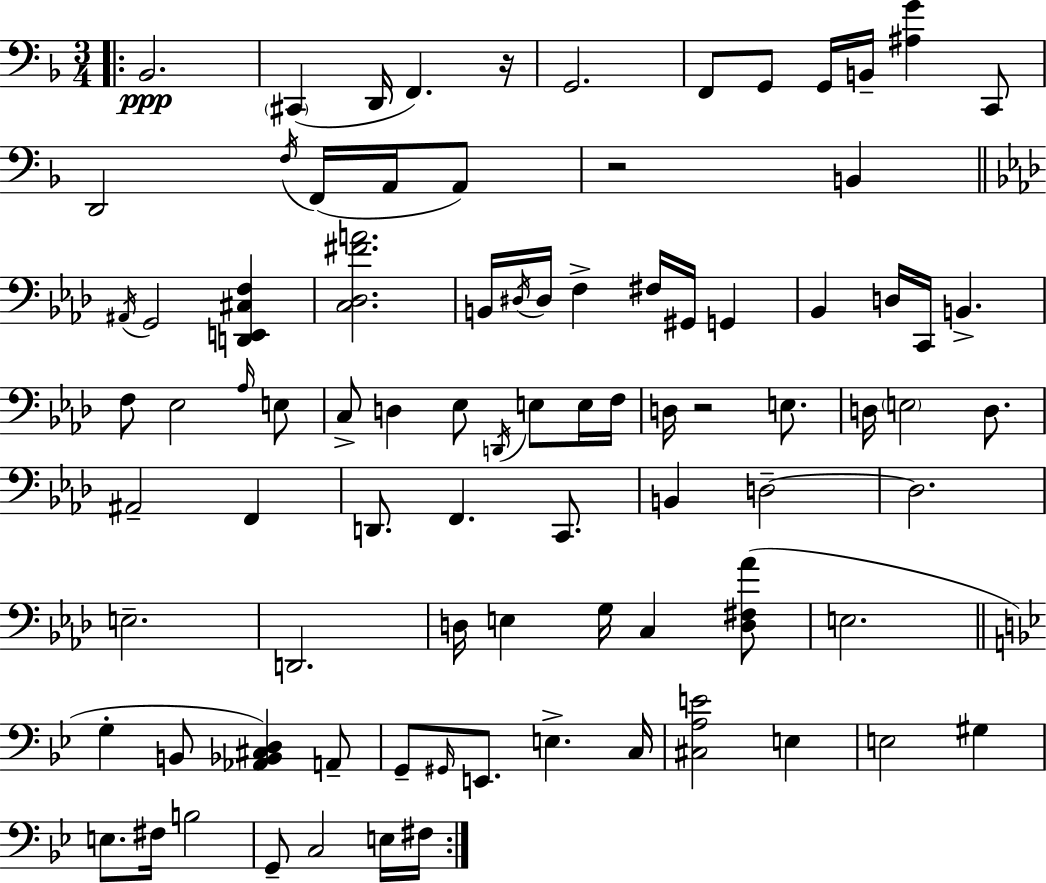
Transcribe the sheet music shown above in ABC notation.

X:1
T:
M:3/4
L:1/8
K:Dm clef=bass
|: !ppp!B,,6 | (^C,,2 D,,/2 F,,3) z/2 | G,,6 | F,, G,, G,,/2 !tenuto!=B,,/2 [^A,G]2 C,, |
D,,4 {/F,/2} (F,,/2 A,,/2 A,,) | z4 =B,,2 ||
K:Ab clef=bass
{/^A,,/2} G,,4 [=D,,=E,,^C,F,]2 | [C,D,^F=A]6 | =B,,/2 {/^D,/2} ^D,/2 !accent!F,2 ^F,/2 ^G,,/2 =G,,2 | B,,2 =D,/2 C,,/2 !accent!=B,,3 |
F, E,4 {A,/2} =E, | !accent!C, =D,2 E, {/=D,,/2} =E, =E,/2 F,/2 | =D,/2 z4 =E,3/2 | =D,/2 =E,4 =D,3/2 |
!tenuto!^A,,4 F,,2 | =D,,3/2 F,,3 C,,3/2 | =B,,2 !tenuto!=D,4- | =D,6 |
!tenuto!=E,6 | =D,,6 | =D,/2 =E,2 G,/2 C,2 ([=D,^F,A] | =E,6 ||
K:Gm clef=bass
.G,2 =B,, [_A,,_B,,^C,D,]2) !tenuto!=A,, | !tenuto!G,, {^G,,/2} =E,,3/2 !accent!=E,3 C,/2 | [^C,A,=E]4 =E,2 | =E,4 ^G,2 |
=E,3/2 ^F,/2 =B,4 | !tenuto!G,, C,4 =E,/2 ^F,/2 :|